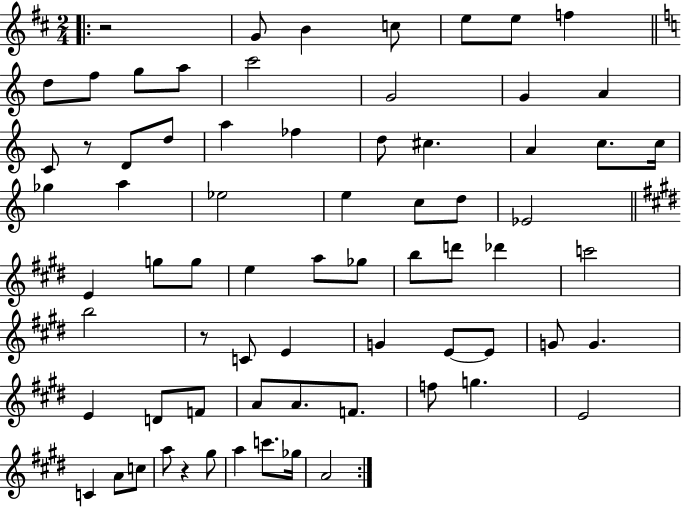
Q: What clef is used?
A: treble